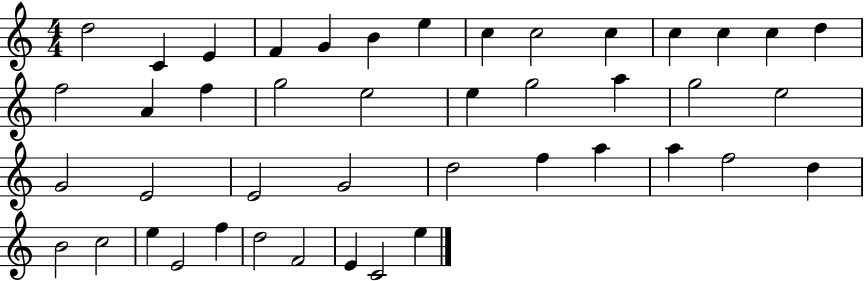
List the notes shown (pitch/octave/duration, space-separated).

D5/h C4/q E4/q F4/q G4/q B4/q E5/q C5/q C5/h C5/q C5/q C5/q C5/q D5/q F5/h A4/q F5/q G5/h E5/h E5/q G5/h A5/q G5/h E5/h G4/h E4/h E4/h G4/h D5/h F5/q A5/q A5/q F5/h D5/q B4/h C5/h E5/q E4/h F5/q D5/h F4/h E4/q C4/h E5/q